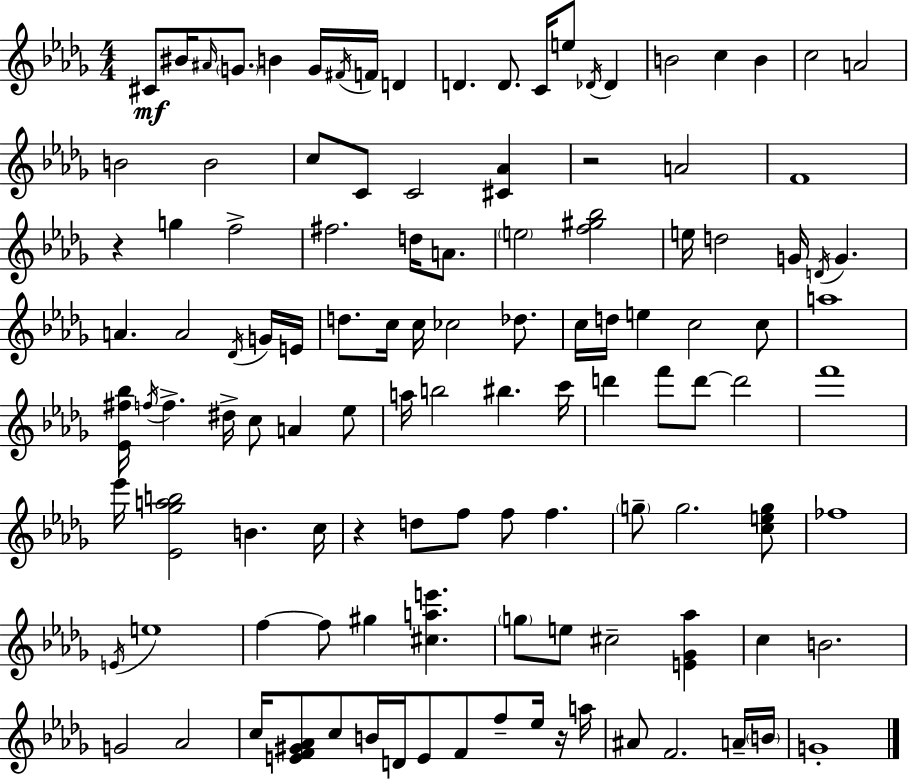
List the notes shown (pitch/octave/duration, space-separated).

C#4/e B#4/s {A#4/s} G4/e. B4/q G4/s {F#4/s} F4/s D4/q D4/q. D4/e. C4/s E5/e {Db4/s} Db4/q B4/h C5/q B4/q C5/h A4/h B4/h B4/h C5/e C4/e C4/h [C#4,Ab4]/q R/h A4/h F4/w R/q G5/q F5/h F#5/h. D5/s A4/e. E5/h [F5,G#5,Bb5]/h E5/s D5/h G4/s {D4/s} G4/q. A4/q. A4/h {Db4/s} G4/s E4/s D5/e. C5/s C5/s Cb5/h Db5/e. C5/s D5/s E5/q C5/h C5/e A5/w [Eb4,F#5,Bb5]/s {F5/s} F5/q. D#5/s C5/e A4/q Eb5/e A5/s B5/h B#5/q. C6/s D6/q F6/e D6/e D6/h F6/w Eb6/s [Eb4,Gb5,A5,B5]/h B4/q. C5/s R/q D5/e F5/e F5/e F5/q. G5/e G5/h. [C5,E5,G5]/e Fb5/w {E4/s} E5/w F5/q F5/e G#5/q [C#5,A5,E6]/q. G5/e E5/e C#5/h [E4,Gb4,Ab5]/q C5/q B4/h. G4/h Ab4/h C5/s [E4,F4,G#4,Ab4]/e C5/e B4/s D4/s E4/e F4/e F5/e Eb5/s R/s A5/s A#4/e F4/h. A4/s B4/s G4/w